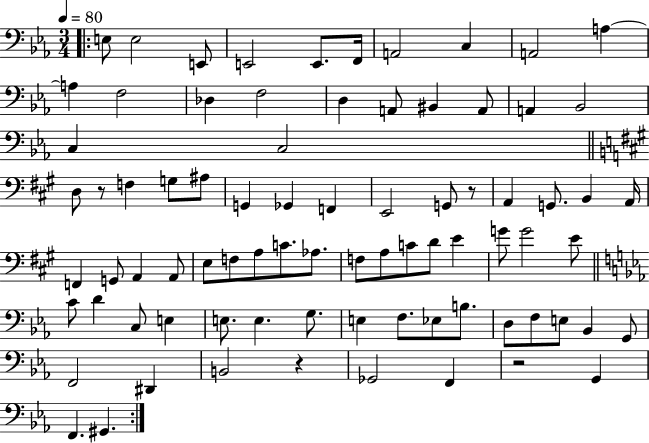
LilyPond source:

{
  \clef bass
  \numericTimeSignature
  \time 3/4
  \key ees \major
  \tempo 4 = 80
  \repeat volta 2 { \bar ".|:" e8 e2 e,8 | e,2 e,8. f,16 | a,2 c4 | a,2 a4~ | \break a4 f2 | des4 f2 | d4 a,8 bis,4 a,8 | a,4 bes,2 | \break c4 c2 | \bar "||" \break \key a \major d8 r8 f4 g8 ais8 | g,4 ges,4 f,4 | e,2 g,8 r8 | a,4 g,8. b,4 a,16 | \break f,4 g,8 a,4 a,8 | e8 f8 a8 c'8. aes8. | f8 a8 c'8 d'8 e'4 | g'8 g'2 e'8 | \break \bar "||" \break \key ees \major c'8 d'4 c8 e4 | e8. e4. g8. | e4 f8. ees8 b8. | d8 f8 e8 bes,4 g,8 | \break f,2 dis,4 | b,2 r4 | ges,2 f,4 | r2 g,4 | \break f,4. gis,4. | }
}